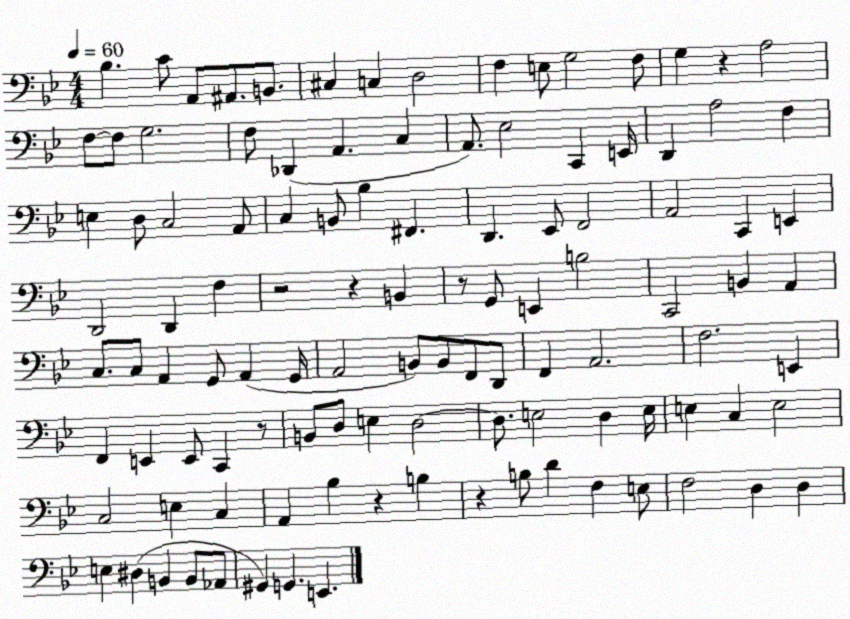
X:1
T:
M:4/4
L:1/8
Q:1/4=60
K:Bb clef=bass
B,3 C A,, ^A,,3/2 =B,,3/2 | ^C,2 =C,2 D,4 | F,2 =E, G,4 F, | G,2 z2 A,4 |
F,- F, G,6 | F, (_D,,2 A,,3 C,2 | A,,3/2) E,4 C,,2 =E,,/2 | D,,2 A,4 F,2 |
=E,2 D, C,4 A,, | C,2 =B,, _B,2 ^F,,3 | D,,3 E,, F,,4 | A,,4 C,,2 =E,,2 |
D,,4 D,,2 F,2 | z4 z2 =B,,2 | z G,, =E,,2 =B,4 | C,,4 =B,,2 A,,2 |
C,3/2 C, A,,2 G,, (A,,2 G,,/2 | A,,4 =B,,) =B,, F,, D,, | F,,2 A,,6 | F,6 =E,,2 |
F,,2 =E,,2 =E,, C,,2 z | =B,, D, =E,2 D,4- | D,3/2 =E,4 D,2 =E,/2 | =E,2 C,2 =E,4 |
C,4 =E,2 C,2 | A,,2 B,2 z2 =B,2 | z2 =B, D2 F,2 =E, | F,4 D,2 D,2 |
=E,2 (^D,2 =B,,2 =B,, _A,, | ^G,,2) =G,,3 =E,,3 |]